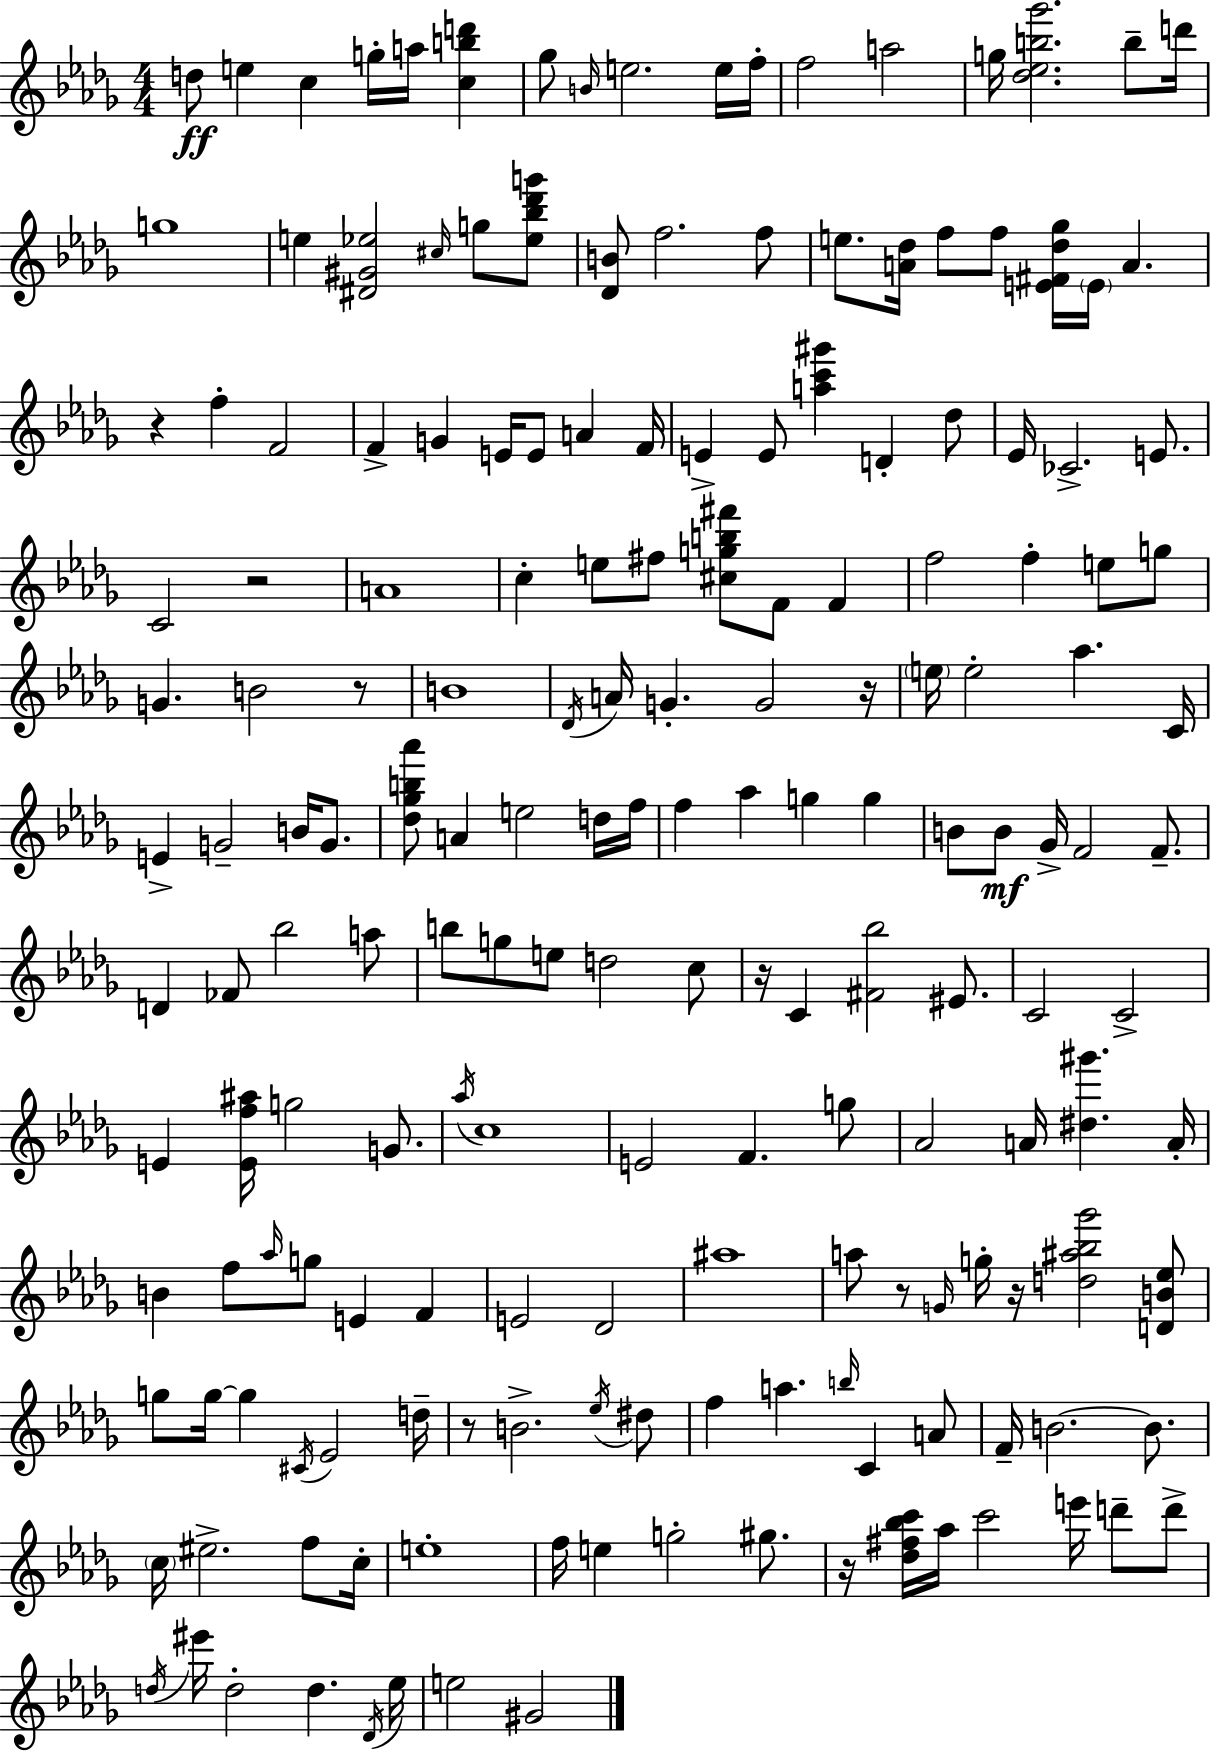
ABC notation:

X:1
T:
M:4/4
L:1/8
K:Bbm
!ff!=d =e2 c2 .=g/2 =a/2 [c=b=d']2 | g {=B/2} =e6 =e/2 .f/2 | f4 =a4 | =g/2 [de=b_g']6 !tenuto!=b =d'/2 |
=g8 | =e2 [^D^G_e]4 {^c/2} =g [_eb_d'=g'] | [D=B] f6 f | =e3/2 [=Ad]/2 f f [=E^Fdg]/2 =E/2 =A3 |
z2 .f2 F4 | !accent!F2 =G2 =E/2 =E =A2 F/2 | !accent!=E2 =E [=ac'^g']2 .=D2 _d | E/2 !accent!_C6 =E3/2 |
C4 z4 | =A8 | .c2 =e ^f [^c=g=b^f'] =F =F2 | f4 .f2 =e =g |
=G3 =B4 z | =B8 | {/D/2} =A/2 .=G3 =G4 z/2 | =e/2 .=e4 a3 C/2 |
!accent!=E2 !tenuto!=G4 =B/2 =G3/2 | [dg=ba'] =A2 =e4 =d/2 f/2 | f2 a2 =g2 =g2 | =B !mf!=B !accent!G/2 F4 !tenuto!F3/2 |
=D2 _F b4 =a | =b =g =e =d4 c | z/2 C2 [^Fb]4 ^E3/2 | C4 !accent!C4 |
=E2 [=Ef^a]/2 =g4 =G3/2 | {/a/2} c8 | =E4 F3 =g | A4 =A/2 [^d^g']3 .=A/2 |
=B2 f {a/2} =g =E2 F2 | =E4 D4 | ^a8 | =a z {=G/2} .=g/2 z/2 [=d^ab_g']4 [=D=Be] |
=g =g/2- =g2 {/^C/2} E4 !tenuto!=d/2 | z !accent!=B6 {/e/2} ^d | f2 =a3 {=b/2} C2 =A | !tenuto!F/2 =B6- =B3/2 |
c/2 !accent!^e6 f .c/2 | .=e8 | f/2 =e2 .=g4 ^g3/2 | z/2 [d^fbc']/2 a/2 c'4 =e'/2 !tenuto!=d' !accent!=d' |
{/=d/2} ^e'/2 .=d4 =d3 {/_D/2} _e/2 | =e4 ^G4 |]